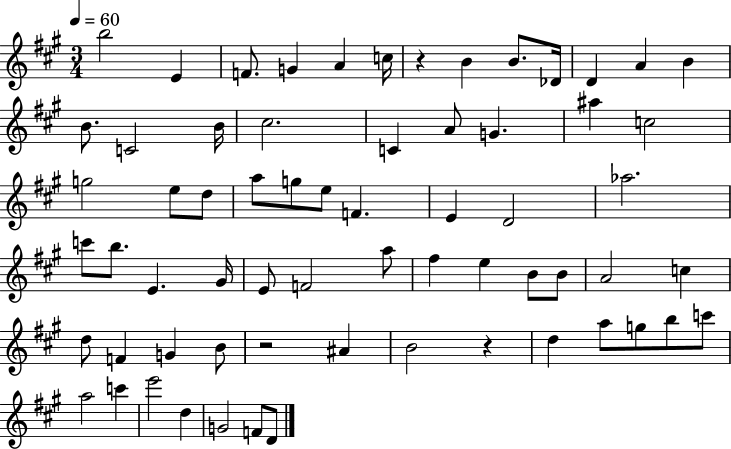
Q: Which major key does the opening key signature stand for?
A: A major